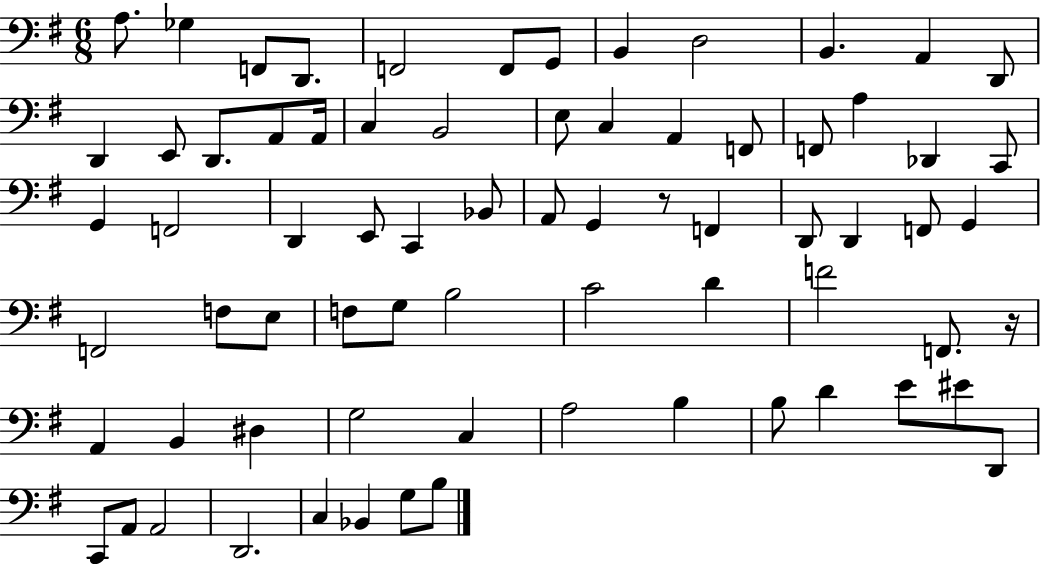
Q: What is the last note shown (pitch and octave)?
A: B3